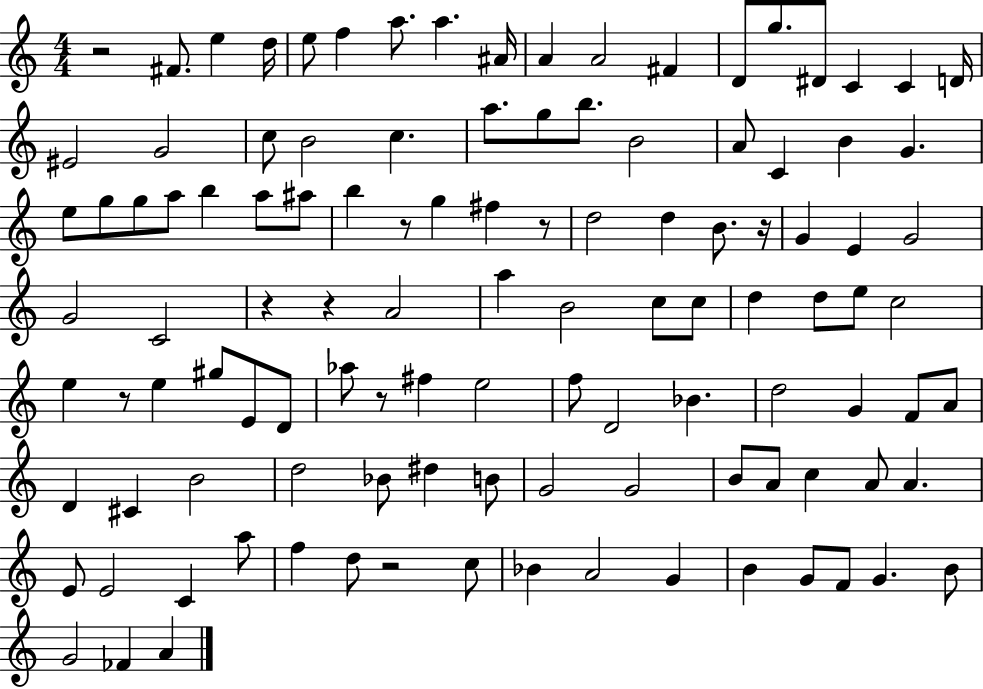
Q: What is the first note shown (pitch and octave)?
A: F#4